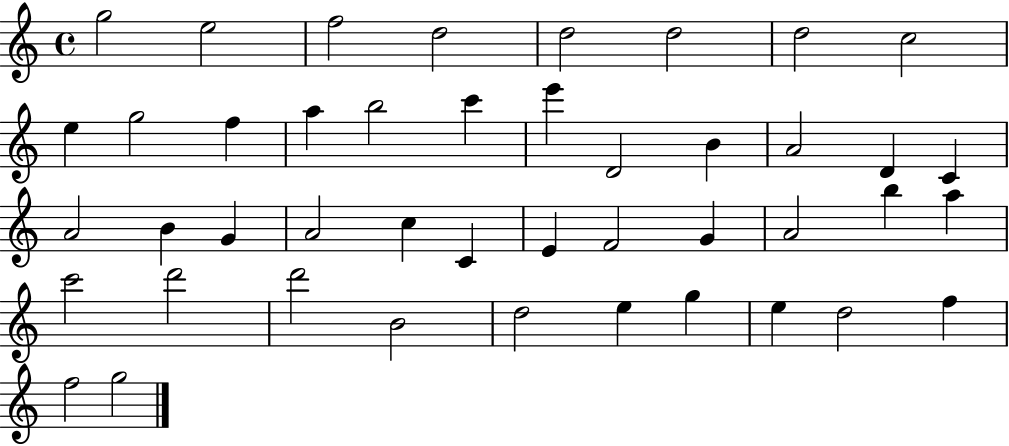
X:1
T:
M:C
L:1/8
K:C
g4 e4 | f4 d4 | d4 d4 | d4 c4 |
e2 g4 f2 | a2 b4 c'2 | e'2 D4 B2 | A4 D2 C2 |
A4 B2 G2 | A4 c2 C2 | E2 F4 G2 | A4 b2 a2 |
c'4 d'4 | d'4 B4 | d4 e2 g2 | e2 d4 f2 |
f4 g4 |]